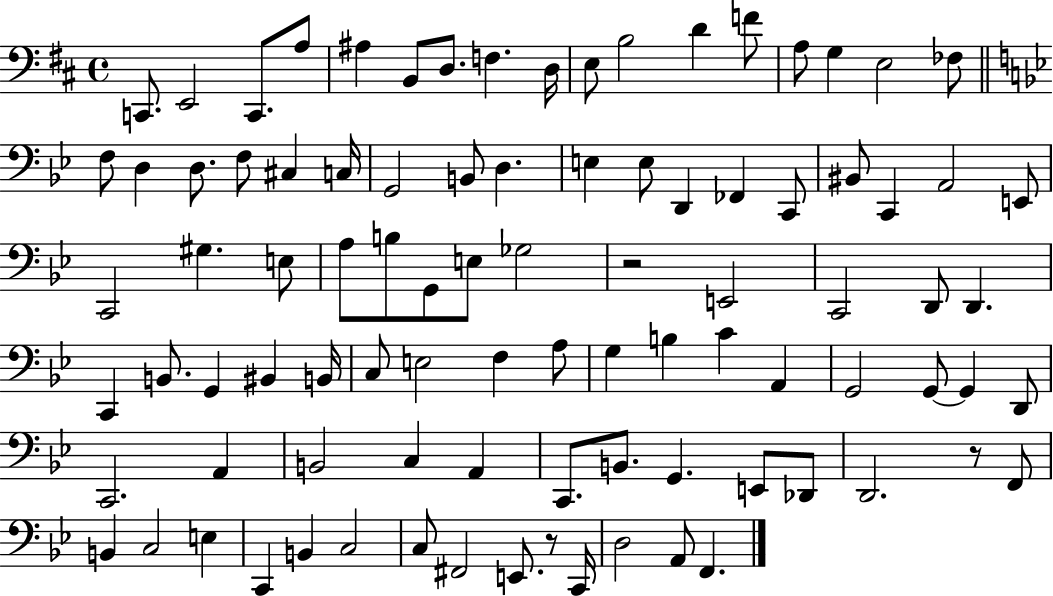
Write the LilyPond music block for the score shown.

{
  \clef bass
  \time 4/4
  \defaultTimeSignature
  \key d \major
  c,8. e,2 c,8. a8 | ais4 b,8 d8. f4. d16 | e8 b2 d'4 f'8 | a8 g4 e2 fes8 | \break \bar "||" \break \key bes \major f8 d4 d8. f8 cis4 c16 | g,2 b,8 d4. | e4 e8 d,4 fes,4 c,8 | bis,8 c,4 a,2 e,8 | \break c,2 gis4. e8 | a8 b8 g,8 e8 ges2 | r2 e,2 | c,2 d,8 d,4. | \break c,4 b,8. g,4 bis,4 b,16 | c8 e2 f4 a8 | g4 b4 c'4 a,4 | g,2 g,8~ g,4 d,8 | \break c,2. a,4 | b,2 c4 a,4 | c,8. b,8. g,4. e,8 des,8 | d,2. r8 f,8 | \break b,4 c2 e4 | c,4 b,4 c2 | c8 fis,2 e,8. r8 c,16 | d2 a,8 f,4. | \break \bar "|."
}